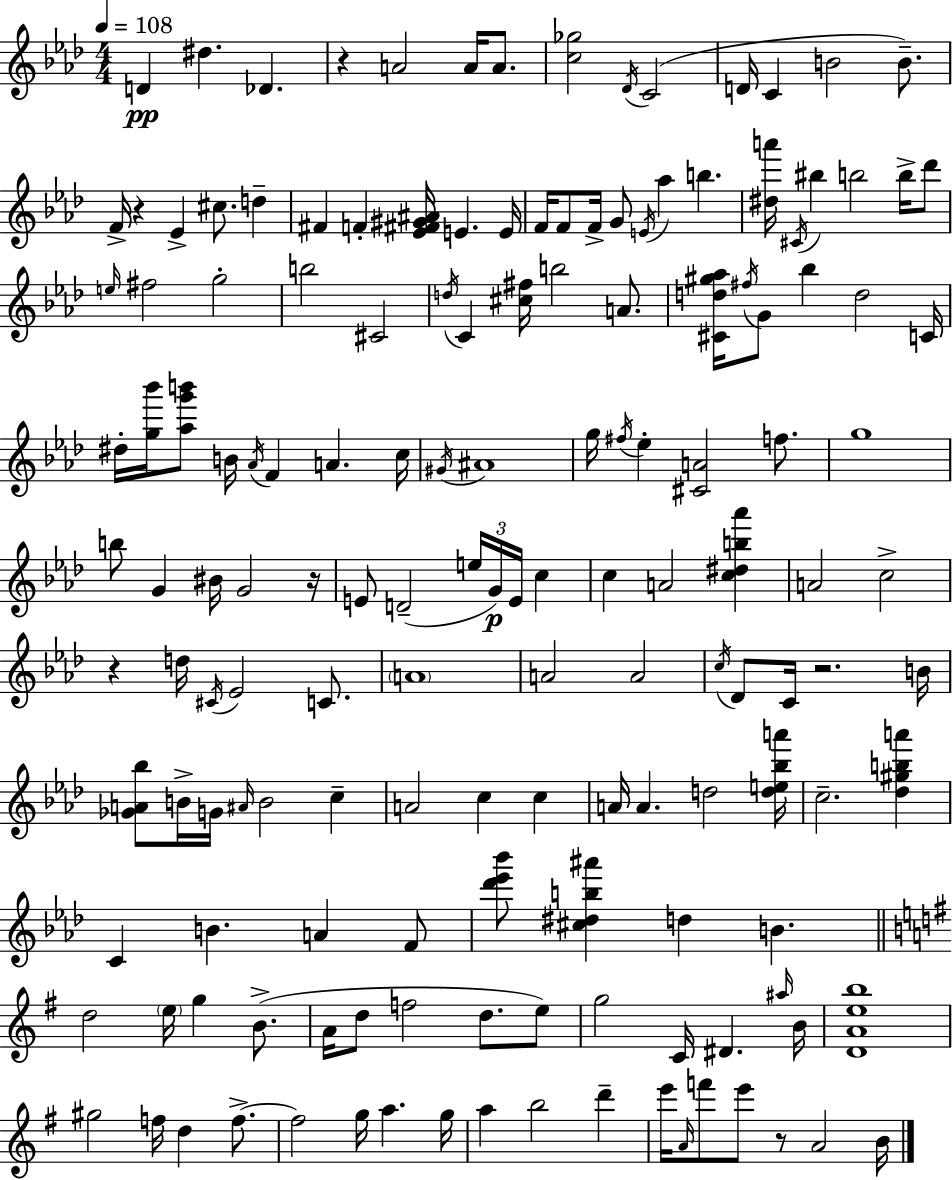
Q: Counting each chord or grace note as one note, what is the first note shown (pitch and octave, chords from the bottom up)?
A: D4